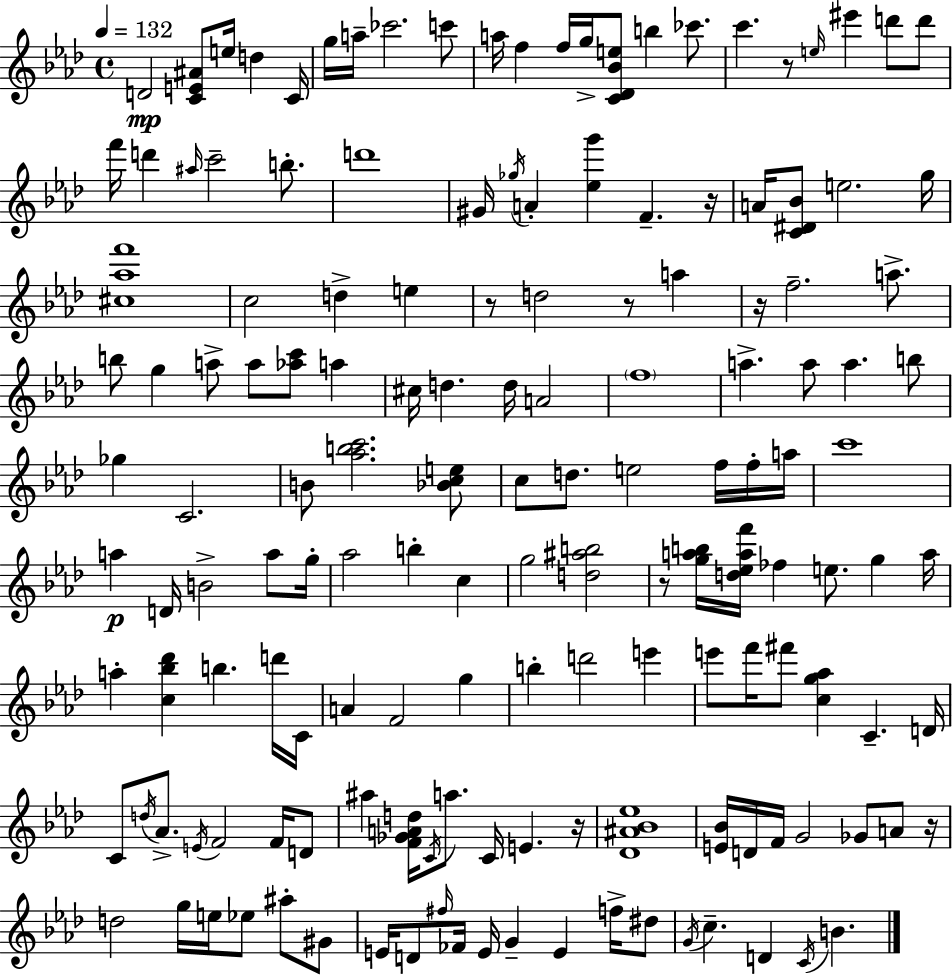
{
  \clef treble
  \time 4/4
  \defaultTimeSignature
  \key aes \major
  \tempo 4 = 132
  d'2\mp <c' e' ais'>8 e''16 d''4 c'16 | g''16 a''16-- ces'''2. c'''8 | a''16 f''4 f''16 g''16-> <c' des' bes' e''>8 b''4 ces'''8. | c'''4. r8 \grace { e''16 } eis'''4 d'''8 d'''8 | \break f'''16 d'''4 \grace { ais''16 } c'''2-- b''8.-. | d'''1 | gis'16 \acciaccatura { ges''16 } a'4-. <ees'' g'''>4 f'4.-- r16 | a'16 <c' dis' bes'>8 e''2. g''16 | \break <cis'' aes'' f'''>1 | c''2 d''4-> e''4 | r8 d''2 r8 a''4 | r16 f''2.-- a''8.-> | \break b''8 g''4 a''8-> a''8 <aes'' c'''>8 a''4 | cis''16 d''4. d''16 a'2 | \parenthesize f''1 | a''4.-> a''8 a''4. b''8 | \break ges''4 c'2. | b'8 <aes'' b'' c'''>2. <bes' c'' e''>8 | c''8 d''8. e''2 f''16 f''16-. a''16 | c'''1 | \break a''4\p d'16 b'2-> a''8 g''16-. | aes''2 b''4-. c''4 | g''2 <d'' ais'' b''>2 | r8 <g'' a'' b''>16 <d'' ees'' a'' f'''>16 fes''4 e''8. g''4 a''16 | \break a''4-. <c'' bes'' des'''>4 b''4. d'''16 c'16 | a'4 f'2 g''4 | b''4-. d'''2 e'''4 | e'''8 f'''16 fis'''8 <c'' g'' aes''>4 c'4.-- d'16 | \break c'8 \acciaccatura { d''16 } aes'8.-> \acciaccatura { e'16 } f'2 f'16 d'8 | ais''4 <f' ges' a' d''>16 \acciaccatura { c'16 } a''8. c'16 e'4. r16 | <des' ais' bes' ees''>1 | <e' bes'>16 d'16 f'16 g'2 ges'8 a'8 r16 | \break d''2 g''16 e''16 ees''8 ais''8-. gis'8 | e'16 d'8 \grace { fis''16 } fes'16 e'16 g'4-- e'4 f''16-> dis''8 | \acciaccatura { g'16 } c''4.-- d'4 \acciaccatura { c'16 } b'4. | \bar "|."
}